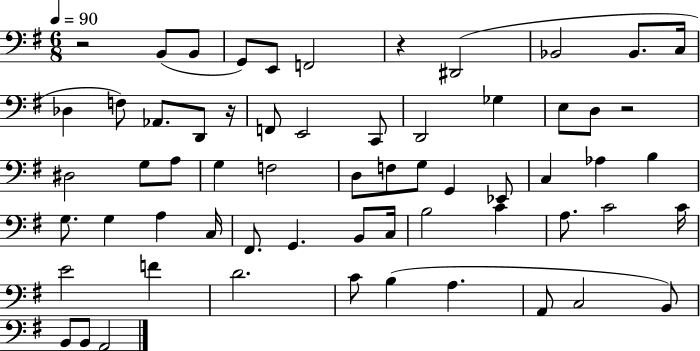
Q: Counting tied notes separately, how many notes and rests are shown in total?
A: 62